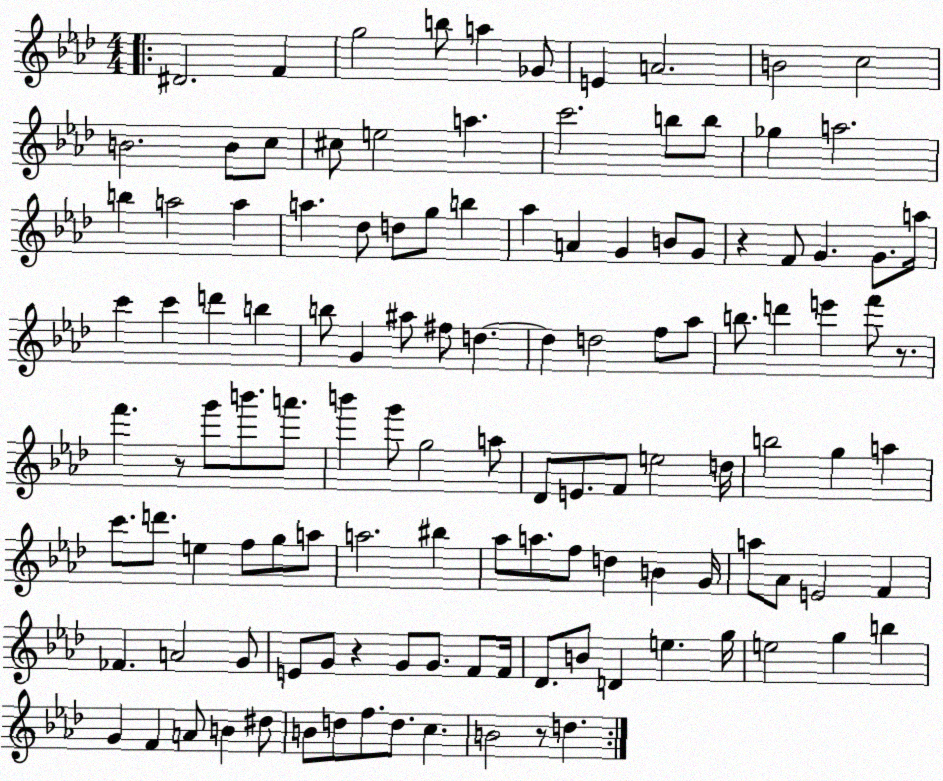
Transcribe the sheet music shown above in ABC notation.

X:1
T:
M:4/4
L:1/8
K:Ab
|: ^D6 F2 | g4 =b =a2 _G | =E2 =A6 | =B4 c4 |
=B6 =B c | ^c =e4 =a3 | c'6 =b =b | _g2 =a6 |
=b2 =a4 =a2 | =a3 d =d g =b2 | a2 =A2 G2 =B G | z2 F G3 G3/2 =a/2 |
c'2 c'2 =d'2 =b2 | =b G2 ^a ^f =d3- | =d2 =d4 f a | =b3/2 =d'2 =e'2 f' z3/2 |
f'3 z g' =b'3/2 =a'3/2 | =b'2 g' g4 =a | D =E3/2 F =e4 =d/2 | =b4 g2 =a2 |
c'3/2 =d'3/2 =e2 f g =a | =a6 ^b2 | a =a3/2 f =d2 =B2 G/2 | =a _A =E4 F2 |
_F3 =A4 G | =E G z2 G G3/2 F F/2 | D3/2 =B =D2 =e3 g/2 | =e4 g2 =b2 |
G2 F2 =A =B2 ^d | =B =d f3/2 =d3/2 c3 | =B4 z =d3 :|